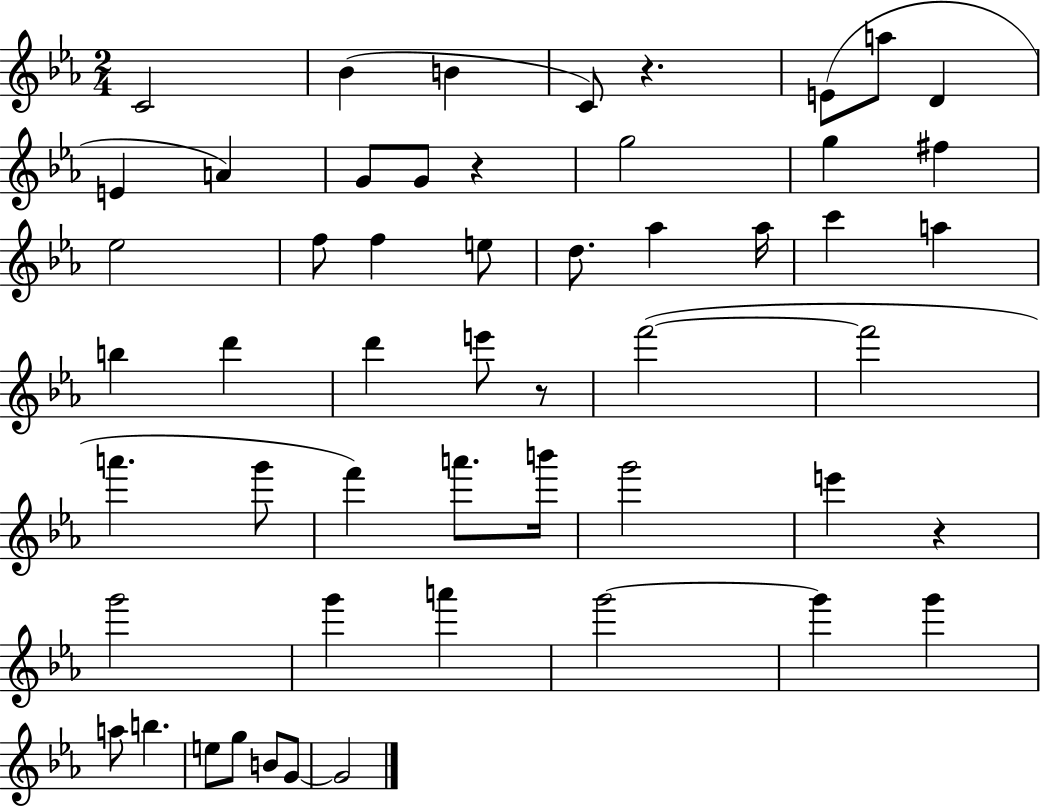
X:1
T:
M:2/4
L:1/8
K:Eb
C4 | (B2 =B2 | C) z3 | (=E =a D2 |
=E2 =A2) | G G z2 | g4 | g2 ^f2 |
e4 | f f2 =e | d3/2 a2 a/2 | c'2 =a2 |
=b2 d'2 | d'2 =e' z | (f'4- | f'4 |
=a'3 g' | f'2) =a'3/2 =b'/2 | g'4 | =e'2 z2 |
g'4 | g'2 =a'2 | g'4- | g'2 g'2 |
=a =b3 | =e g =B G- | G4 |]